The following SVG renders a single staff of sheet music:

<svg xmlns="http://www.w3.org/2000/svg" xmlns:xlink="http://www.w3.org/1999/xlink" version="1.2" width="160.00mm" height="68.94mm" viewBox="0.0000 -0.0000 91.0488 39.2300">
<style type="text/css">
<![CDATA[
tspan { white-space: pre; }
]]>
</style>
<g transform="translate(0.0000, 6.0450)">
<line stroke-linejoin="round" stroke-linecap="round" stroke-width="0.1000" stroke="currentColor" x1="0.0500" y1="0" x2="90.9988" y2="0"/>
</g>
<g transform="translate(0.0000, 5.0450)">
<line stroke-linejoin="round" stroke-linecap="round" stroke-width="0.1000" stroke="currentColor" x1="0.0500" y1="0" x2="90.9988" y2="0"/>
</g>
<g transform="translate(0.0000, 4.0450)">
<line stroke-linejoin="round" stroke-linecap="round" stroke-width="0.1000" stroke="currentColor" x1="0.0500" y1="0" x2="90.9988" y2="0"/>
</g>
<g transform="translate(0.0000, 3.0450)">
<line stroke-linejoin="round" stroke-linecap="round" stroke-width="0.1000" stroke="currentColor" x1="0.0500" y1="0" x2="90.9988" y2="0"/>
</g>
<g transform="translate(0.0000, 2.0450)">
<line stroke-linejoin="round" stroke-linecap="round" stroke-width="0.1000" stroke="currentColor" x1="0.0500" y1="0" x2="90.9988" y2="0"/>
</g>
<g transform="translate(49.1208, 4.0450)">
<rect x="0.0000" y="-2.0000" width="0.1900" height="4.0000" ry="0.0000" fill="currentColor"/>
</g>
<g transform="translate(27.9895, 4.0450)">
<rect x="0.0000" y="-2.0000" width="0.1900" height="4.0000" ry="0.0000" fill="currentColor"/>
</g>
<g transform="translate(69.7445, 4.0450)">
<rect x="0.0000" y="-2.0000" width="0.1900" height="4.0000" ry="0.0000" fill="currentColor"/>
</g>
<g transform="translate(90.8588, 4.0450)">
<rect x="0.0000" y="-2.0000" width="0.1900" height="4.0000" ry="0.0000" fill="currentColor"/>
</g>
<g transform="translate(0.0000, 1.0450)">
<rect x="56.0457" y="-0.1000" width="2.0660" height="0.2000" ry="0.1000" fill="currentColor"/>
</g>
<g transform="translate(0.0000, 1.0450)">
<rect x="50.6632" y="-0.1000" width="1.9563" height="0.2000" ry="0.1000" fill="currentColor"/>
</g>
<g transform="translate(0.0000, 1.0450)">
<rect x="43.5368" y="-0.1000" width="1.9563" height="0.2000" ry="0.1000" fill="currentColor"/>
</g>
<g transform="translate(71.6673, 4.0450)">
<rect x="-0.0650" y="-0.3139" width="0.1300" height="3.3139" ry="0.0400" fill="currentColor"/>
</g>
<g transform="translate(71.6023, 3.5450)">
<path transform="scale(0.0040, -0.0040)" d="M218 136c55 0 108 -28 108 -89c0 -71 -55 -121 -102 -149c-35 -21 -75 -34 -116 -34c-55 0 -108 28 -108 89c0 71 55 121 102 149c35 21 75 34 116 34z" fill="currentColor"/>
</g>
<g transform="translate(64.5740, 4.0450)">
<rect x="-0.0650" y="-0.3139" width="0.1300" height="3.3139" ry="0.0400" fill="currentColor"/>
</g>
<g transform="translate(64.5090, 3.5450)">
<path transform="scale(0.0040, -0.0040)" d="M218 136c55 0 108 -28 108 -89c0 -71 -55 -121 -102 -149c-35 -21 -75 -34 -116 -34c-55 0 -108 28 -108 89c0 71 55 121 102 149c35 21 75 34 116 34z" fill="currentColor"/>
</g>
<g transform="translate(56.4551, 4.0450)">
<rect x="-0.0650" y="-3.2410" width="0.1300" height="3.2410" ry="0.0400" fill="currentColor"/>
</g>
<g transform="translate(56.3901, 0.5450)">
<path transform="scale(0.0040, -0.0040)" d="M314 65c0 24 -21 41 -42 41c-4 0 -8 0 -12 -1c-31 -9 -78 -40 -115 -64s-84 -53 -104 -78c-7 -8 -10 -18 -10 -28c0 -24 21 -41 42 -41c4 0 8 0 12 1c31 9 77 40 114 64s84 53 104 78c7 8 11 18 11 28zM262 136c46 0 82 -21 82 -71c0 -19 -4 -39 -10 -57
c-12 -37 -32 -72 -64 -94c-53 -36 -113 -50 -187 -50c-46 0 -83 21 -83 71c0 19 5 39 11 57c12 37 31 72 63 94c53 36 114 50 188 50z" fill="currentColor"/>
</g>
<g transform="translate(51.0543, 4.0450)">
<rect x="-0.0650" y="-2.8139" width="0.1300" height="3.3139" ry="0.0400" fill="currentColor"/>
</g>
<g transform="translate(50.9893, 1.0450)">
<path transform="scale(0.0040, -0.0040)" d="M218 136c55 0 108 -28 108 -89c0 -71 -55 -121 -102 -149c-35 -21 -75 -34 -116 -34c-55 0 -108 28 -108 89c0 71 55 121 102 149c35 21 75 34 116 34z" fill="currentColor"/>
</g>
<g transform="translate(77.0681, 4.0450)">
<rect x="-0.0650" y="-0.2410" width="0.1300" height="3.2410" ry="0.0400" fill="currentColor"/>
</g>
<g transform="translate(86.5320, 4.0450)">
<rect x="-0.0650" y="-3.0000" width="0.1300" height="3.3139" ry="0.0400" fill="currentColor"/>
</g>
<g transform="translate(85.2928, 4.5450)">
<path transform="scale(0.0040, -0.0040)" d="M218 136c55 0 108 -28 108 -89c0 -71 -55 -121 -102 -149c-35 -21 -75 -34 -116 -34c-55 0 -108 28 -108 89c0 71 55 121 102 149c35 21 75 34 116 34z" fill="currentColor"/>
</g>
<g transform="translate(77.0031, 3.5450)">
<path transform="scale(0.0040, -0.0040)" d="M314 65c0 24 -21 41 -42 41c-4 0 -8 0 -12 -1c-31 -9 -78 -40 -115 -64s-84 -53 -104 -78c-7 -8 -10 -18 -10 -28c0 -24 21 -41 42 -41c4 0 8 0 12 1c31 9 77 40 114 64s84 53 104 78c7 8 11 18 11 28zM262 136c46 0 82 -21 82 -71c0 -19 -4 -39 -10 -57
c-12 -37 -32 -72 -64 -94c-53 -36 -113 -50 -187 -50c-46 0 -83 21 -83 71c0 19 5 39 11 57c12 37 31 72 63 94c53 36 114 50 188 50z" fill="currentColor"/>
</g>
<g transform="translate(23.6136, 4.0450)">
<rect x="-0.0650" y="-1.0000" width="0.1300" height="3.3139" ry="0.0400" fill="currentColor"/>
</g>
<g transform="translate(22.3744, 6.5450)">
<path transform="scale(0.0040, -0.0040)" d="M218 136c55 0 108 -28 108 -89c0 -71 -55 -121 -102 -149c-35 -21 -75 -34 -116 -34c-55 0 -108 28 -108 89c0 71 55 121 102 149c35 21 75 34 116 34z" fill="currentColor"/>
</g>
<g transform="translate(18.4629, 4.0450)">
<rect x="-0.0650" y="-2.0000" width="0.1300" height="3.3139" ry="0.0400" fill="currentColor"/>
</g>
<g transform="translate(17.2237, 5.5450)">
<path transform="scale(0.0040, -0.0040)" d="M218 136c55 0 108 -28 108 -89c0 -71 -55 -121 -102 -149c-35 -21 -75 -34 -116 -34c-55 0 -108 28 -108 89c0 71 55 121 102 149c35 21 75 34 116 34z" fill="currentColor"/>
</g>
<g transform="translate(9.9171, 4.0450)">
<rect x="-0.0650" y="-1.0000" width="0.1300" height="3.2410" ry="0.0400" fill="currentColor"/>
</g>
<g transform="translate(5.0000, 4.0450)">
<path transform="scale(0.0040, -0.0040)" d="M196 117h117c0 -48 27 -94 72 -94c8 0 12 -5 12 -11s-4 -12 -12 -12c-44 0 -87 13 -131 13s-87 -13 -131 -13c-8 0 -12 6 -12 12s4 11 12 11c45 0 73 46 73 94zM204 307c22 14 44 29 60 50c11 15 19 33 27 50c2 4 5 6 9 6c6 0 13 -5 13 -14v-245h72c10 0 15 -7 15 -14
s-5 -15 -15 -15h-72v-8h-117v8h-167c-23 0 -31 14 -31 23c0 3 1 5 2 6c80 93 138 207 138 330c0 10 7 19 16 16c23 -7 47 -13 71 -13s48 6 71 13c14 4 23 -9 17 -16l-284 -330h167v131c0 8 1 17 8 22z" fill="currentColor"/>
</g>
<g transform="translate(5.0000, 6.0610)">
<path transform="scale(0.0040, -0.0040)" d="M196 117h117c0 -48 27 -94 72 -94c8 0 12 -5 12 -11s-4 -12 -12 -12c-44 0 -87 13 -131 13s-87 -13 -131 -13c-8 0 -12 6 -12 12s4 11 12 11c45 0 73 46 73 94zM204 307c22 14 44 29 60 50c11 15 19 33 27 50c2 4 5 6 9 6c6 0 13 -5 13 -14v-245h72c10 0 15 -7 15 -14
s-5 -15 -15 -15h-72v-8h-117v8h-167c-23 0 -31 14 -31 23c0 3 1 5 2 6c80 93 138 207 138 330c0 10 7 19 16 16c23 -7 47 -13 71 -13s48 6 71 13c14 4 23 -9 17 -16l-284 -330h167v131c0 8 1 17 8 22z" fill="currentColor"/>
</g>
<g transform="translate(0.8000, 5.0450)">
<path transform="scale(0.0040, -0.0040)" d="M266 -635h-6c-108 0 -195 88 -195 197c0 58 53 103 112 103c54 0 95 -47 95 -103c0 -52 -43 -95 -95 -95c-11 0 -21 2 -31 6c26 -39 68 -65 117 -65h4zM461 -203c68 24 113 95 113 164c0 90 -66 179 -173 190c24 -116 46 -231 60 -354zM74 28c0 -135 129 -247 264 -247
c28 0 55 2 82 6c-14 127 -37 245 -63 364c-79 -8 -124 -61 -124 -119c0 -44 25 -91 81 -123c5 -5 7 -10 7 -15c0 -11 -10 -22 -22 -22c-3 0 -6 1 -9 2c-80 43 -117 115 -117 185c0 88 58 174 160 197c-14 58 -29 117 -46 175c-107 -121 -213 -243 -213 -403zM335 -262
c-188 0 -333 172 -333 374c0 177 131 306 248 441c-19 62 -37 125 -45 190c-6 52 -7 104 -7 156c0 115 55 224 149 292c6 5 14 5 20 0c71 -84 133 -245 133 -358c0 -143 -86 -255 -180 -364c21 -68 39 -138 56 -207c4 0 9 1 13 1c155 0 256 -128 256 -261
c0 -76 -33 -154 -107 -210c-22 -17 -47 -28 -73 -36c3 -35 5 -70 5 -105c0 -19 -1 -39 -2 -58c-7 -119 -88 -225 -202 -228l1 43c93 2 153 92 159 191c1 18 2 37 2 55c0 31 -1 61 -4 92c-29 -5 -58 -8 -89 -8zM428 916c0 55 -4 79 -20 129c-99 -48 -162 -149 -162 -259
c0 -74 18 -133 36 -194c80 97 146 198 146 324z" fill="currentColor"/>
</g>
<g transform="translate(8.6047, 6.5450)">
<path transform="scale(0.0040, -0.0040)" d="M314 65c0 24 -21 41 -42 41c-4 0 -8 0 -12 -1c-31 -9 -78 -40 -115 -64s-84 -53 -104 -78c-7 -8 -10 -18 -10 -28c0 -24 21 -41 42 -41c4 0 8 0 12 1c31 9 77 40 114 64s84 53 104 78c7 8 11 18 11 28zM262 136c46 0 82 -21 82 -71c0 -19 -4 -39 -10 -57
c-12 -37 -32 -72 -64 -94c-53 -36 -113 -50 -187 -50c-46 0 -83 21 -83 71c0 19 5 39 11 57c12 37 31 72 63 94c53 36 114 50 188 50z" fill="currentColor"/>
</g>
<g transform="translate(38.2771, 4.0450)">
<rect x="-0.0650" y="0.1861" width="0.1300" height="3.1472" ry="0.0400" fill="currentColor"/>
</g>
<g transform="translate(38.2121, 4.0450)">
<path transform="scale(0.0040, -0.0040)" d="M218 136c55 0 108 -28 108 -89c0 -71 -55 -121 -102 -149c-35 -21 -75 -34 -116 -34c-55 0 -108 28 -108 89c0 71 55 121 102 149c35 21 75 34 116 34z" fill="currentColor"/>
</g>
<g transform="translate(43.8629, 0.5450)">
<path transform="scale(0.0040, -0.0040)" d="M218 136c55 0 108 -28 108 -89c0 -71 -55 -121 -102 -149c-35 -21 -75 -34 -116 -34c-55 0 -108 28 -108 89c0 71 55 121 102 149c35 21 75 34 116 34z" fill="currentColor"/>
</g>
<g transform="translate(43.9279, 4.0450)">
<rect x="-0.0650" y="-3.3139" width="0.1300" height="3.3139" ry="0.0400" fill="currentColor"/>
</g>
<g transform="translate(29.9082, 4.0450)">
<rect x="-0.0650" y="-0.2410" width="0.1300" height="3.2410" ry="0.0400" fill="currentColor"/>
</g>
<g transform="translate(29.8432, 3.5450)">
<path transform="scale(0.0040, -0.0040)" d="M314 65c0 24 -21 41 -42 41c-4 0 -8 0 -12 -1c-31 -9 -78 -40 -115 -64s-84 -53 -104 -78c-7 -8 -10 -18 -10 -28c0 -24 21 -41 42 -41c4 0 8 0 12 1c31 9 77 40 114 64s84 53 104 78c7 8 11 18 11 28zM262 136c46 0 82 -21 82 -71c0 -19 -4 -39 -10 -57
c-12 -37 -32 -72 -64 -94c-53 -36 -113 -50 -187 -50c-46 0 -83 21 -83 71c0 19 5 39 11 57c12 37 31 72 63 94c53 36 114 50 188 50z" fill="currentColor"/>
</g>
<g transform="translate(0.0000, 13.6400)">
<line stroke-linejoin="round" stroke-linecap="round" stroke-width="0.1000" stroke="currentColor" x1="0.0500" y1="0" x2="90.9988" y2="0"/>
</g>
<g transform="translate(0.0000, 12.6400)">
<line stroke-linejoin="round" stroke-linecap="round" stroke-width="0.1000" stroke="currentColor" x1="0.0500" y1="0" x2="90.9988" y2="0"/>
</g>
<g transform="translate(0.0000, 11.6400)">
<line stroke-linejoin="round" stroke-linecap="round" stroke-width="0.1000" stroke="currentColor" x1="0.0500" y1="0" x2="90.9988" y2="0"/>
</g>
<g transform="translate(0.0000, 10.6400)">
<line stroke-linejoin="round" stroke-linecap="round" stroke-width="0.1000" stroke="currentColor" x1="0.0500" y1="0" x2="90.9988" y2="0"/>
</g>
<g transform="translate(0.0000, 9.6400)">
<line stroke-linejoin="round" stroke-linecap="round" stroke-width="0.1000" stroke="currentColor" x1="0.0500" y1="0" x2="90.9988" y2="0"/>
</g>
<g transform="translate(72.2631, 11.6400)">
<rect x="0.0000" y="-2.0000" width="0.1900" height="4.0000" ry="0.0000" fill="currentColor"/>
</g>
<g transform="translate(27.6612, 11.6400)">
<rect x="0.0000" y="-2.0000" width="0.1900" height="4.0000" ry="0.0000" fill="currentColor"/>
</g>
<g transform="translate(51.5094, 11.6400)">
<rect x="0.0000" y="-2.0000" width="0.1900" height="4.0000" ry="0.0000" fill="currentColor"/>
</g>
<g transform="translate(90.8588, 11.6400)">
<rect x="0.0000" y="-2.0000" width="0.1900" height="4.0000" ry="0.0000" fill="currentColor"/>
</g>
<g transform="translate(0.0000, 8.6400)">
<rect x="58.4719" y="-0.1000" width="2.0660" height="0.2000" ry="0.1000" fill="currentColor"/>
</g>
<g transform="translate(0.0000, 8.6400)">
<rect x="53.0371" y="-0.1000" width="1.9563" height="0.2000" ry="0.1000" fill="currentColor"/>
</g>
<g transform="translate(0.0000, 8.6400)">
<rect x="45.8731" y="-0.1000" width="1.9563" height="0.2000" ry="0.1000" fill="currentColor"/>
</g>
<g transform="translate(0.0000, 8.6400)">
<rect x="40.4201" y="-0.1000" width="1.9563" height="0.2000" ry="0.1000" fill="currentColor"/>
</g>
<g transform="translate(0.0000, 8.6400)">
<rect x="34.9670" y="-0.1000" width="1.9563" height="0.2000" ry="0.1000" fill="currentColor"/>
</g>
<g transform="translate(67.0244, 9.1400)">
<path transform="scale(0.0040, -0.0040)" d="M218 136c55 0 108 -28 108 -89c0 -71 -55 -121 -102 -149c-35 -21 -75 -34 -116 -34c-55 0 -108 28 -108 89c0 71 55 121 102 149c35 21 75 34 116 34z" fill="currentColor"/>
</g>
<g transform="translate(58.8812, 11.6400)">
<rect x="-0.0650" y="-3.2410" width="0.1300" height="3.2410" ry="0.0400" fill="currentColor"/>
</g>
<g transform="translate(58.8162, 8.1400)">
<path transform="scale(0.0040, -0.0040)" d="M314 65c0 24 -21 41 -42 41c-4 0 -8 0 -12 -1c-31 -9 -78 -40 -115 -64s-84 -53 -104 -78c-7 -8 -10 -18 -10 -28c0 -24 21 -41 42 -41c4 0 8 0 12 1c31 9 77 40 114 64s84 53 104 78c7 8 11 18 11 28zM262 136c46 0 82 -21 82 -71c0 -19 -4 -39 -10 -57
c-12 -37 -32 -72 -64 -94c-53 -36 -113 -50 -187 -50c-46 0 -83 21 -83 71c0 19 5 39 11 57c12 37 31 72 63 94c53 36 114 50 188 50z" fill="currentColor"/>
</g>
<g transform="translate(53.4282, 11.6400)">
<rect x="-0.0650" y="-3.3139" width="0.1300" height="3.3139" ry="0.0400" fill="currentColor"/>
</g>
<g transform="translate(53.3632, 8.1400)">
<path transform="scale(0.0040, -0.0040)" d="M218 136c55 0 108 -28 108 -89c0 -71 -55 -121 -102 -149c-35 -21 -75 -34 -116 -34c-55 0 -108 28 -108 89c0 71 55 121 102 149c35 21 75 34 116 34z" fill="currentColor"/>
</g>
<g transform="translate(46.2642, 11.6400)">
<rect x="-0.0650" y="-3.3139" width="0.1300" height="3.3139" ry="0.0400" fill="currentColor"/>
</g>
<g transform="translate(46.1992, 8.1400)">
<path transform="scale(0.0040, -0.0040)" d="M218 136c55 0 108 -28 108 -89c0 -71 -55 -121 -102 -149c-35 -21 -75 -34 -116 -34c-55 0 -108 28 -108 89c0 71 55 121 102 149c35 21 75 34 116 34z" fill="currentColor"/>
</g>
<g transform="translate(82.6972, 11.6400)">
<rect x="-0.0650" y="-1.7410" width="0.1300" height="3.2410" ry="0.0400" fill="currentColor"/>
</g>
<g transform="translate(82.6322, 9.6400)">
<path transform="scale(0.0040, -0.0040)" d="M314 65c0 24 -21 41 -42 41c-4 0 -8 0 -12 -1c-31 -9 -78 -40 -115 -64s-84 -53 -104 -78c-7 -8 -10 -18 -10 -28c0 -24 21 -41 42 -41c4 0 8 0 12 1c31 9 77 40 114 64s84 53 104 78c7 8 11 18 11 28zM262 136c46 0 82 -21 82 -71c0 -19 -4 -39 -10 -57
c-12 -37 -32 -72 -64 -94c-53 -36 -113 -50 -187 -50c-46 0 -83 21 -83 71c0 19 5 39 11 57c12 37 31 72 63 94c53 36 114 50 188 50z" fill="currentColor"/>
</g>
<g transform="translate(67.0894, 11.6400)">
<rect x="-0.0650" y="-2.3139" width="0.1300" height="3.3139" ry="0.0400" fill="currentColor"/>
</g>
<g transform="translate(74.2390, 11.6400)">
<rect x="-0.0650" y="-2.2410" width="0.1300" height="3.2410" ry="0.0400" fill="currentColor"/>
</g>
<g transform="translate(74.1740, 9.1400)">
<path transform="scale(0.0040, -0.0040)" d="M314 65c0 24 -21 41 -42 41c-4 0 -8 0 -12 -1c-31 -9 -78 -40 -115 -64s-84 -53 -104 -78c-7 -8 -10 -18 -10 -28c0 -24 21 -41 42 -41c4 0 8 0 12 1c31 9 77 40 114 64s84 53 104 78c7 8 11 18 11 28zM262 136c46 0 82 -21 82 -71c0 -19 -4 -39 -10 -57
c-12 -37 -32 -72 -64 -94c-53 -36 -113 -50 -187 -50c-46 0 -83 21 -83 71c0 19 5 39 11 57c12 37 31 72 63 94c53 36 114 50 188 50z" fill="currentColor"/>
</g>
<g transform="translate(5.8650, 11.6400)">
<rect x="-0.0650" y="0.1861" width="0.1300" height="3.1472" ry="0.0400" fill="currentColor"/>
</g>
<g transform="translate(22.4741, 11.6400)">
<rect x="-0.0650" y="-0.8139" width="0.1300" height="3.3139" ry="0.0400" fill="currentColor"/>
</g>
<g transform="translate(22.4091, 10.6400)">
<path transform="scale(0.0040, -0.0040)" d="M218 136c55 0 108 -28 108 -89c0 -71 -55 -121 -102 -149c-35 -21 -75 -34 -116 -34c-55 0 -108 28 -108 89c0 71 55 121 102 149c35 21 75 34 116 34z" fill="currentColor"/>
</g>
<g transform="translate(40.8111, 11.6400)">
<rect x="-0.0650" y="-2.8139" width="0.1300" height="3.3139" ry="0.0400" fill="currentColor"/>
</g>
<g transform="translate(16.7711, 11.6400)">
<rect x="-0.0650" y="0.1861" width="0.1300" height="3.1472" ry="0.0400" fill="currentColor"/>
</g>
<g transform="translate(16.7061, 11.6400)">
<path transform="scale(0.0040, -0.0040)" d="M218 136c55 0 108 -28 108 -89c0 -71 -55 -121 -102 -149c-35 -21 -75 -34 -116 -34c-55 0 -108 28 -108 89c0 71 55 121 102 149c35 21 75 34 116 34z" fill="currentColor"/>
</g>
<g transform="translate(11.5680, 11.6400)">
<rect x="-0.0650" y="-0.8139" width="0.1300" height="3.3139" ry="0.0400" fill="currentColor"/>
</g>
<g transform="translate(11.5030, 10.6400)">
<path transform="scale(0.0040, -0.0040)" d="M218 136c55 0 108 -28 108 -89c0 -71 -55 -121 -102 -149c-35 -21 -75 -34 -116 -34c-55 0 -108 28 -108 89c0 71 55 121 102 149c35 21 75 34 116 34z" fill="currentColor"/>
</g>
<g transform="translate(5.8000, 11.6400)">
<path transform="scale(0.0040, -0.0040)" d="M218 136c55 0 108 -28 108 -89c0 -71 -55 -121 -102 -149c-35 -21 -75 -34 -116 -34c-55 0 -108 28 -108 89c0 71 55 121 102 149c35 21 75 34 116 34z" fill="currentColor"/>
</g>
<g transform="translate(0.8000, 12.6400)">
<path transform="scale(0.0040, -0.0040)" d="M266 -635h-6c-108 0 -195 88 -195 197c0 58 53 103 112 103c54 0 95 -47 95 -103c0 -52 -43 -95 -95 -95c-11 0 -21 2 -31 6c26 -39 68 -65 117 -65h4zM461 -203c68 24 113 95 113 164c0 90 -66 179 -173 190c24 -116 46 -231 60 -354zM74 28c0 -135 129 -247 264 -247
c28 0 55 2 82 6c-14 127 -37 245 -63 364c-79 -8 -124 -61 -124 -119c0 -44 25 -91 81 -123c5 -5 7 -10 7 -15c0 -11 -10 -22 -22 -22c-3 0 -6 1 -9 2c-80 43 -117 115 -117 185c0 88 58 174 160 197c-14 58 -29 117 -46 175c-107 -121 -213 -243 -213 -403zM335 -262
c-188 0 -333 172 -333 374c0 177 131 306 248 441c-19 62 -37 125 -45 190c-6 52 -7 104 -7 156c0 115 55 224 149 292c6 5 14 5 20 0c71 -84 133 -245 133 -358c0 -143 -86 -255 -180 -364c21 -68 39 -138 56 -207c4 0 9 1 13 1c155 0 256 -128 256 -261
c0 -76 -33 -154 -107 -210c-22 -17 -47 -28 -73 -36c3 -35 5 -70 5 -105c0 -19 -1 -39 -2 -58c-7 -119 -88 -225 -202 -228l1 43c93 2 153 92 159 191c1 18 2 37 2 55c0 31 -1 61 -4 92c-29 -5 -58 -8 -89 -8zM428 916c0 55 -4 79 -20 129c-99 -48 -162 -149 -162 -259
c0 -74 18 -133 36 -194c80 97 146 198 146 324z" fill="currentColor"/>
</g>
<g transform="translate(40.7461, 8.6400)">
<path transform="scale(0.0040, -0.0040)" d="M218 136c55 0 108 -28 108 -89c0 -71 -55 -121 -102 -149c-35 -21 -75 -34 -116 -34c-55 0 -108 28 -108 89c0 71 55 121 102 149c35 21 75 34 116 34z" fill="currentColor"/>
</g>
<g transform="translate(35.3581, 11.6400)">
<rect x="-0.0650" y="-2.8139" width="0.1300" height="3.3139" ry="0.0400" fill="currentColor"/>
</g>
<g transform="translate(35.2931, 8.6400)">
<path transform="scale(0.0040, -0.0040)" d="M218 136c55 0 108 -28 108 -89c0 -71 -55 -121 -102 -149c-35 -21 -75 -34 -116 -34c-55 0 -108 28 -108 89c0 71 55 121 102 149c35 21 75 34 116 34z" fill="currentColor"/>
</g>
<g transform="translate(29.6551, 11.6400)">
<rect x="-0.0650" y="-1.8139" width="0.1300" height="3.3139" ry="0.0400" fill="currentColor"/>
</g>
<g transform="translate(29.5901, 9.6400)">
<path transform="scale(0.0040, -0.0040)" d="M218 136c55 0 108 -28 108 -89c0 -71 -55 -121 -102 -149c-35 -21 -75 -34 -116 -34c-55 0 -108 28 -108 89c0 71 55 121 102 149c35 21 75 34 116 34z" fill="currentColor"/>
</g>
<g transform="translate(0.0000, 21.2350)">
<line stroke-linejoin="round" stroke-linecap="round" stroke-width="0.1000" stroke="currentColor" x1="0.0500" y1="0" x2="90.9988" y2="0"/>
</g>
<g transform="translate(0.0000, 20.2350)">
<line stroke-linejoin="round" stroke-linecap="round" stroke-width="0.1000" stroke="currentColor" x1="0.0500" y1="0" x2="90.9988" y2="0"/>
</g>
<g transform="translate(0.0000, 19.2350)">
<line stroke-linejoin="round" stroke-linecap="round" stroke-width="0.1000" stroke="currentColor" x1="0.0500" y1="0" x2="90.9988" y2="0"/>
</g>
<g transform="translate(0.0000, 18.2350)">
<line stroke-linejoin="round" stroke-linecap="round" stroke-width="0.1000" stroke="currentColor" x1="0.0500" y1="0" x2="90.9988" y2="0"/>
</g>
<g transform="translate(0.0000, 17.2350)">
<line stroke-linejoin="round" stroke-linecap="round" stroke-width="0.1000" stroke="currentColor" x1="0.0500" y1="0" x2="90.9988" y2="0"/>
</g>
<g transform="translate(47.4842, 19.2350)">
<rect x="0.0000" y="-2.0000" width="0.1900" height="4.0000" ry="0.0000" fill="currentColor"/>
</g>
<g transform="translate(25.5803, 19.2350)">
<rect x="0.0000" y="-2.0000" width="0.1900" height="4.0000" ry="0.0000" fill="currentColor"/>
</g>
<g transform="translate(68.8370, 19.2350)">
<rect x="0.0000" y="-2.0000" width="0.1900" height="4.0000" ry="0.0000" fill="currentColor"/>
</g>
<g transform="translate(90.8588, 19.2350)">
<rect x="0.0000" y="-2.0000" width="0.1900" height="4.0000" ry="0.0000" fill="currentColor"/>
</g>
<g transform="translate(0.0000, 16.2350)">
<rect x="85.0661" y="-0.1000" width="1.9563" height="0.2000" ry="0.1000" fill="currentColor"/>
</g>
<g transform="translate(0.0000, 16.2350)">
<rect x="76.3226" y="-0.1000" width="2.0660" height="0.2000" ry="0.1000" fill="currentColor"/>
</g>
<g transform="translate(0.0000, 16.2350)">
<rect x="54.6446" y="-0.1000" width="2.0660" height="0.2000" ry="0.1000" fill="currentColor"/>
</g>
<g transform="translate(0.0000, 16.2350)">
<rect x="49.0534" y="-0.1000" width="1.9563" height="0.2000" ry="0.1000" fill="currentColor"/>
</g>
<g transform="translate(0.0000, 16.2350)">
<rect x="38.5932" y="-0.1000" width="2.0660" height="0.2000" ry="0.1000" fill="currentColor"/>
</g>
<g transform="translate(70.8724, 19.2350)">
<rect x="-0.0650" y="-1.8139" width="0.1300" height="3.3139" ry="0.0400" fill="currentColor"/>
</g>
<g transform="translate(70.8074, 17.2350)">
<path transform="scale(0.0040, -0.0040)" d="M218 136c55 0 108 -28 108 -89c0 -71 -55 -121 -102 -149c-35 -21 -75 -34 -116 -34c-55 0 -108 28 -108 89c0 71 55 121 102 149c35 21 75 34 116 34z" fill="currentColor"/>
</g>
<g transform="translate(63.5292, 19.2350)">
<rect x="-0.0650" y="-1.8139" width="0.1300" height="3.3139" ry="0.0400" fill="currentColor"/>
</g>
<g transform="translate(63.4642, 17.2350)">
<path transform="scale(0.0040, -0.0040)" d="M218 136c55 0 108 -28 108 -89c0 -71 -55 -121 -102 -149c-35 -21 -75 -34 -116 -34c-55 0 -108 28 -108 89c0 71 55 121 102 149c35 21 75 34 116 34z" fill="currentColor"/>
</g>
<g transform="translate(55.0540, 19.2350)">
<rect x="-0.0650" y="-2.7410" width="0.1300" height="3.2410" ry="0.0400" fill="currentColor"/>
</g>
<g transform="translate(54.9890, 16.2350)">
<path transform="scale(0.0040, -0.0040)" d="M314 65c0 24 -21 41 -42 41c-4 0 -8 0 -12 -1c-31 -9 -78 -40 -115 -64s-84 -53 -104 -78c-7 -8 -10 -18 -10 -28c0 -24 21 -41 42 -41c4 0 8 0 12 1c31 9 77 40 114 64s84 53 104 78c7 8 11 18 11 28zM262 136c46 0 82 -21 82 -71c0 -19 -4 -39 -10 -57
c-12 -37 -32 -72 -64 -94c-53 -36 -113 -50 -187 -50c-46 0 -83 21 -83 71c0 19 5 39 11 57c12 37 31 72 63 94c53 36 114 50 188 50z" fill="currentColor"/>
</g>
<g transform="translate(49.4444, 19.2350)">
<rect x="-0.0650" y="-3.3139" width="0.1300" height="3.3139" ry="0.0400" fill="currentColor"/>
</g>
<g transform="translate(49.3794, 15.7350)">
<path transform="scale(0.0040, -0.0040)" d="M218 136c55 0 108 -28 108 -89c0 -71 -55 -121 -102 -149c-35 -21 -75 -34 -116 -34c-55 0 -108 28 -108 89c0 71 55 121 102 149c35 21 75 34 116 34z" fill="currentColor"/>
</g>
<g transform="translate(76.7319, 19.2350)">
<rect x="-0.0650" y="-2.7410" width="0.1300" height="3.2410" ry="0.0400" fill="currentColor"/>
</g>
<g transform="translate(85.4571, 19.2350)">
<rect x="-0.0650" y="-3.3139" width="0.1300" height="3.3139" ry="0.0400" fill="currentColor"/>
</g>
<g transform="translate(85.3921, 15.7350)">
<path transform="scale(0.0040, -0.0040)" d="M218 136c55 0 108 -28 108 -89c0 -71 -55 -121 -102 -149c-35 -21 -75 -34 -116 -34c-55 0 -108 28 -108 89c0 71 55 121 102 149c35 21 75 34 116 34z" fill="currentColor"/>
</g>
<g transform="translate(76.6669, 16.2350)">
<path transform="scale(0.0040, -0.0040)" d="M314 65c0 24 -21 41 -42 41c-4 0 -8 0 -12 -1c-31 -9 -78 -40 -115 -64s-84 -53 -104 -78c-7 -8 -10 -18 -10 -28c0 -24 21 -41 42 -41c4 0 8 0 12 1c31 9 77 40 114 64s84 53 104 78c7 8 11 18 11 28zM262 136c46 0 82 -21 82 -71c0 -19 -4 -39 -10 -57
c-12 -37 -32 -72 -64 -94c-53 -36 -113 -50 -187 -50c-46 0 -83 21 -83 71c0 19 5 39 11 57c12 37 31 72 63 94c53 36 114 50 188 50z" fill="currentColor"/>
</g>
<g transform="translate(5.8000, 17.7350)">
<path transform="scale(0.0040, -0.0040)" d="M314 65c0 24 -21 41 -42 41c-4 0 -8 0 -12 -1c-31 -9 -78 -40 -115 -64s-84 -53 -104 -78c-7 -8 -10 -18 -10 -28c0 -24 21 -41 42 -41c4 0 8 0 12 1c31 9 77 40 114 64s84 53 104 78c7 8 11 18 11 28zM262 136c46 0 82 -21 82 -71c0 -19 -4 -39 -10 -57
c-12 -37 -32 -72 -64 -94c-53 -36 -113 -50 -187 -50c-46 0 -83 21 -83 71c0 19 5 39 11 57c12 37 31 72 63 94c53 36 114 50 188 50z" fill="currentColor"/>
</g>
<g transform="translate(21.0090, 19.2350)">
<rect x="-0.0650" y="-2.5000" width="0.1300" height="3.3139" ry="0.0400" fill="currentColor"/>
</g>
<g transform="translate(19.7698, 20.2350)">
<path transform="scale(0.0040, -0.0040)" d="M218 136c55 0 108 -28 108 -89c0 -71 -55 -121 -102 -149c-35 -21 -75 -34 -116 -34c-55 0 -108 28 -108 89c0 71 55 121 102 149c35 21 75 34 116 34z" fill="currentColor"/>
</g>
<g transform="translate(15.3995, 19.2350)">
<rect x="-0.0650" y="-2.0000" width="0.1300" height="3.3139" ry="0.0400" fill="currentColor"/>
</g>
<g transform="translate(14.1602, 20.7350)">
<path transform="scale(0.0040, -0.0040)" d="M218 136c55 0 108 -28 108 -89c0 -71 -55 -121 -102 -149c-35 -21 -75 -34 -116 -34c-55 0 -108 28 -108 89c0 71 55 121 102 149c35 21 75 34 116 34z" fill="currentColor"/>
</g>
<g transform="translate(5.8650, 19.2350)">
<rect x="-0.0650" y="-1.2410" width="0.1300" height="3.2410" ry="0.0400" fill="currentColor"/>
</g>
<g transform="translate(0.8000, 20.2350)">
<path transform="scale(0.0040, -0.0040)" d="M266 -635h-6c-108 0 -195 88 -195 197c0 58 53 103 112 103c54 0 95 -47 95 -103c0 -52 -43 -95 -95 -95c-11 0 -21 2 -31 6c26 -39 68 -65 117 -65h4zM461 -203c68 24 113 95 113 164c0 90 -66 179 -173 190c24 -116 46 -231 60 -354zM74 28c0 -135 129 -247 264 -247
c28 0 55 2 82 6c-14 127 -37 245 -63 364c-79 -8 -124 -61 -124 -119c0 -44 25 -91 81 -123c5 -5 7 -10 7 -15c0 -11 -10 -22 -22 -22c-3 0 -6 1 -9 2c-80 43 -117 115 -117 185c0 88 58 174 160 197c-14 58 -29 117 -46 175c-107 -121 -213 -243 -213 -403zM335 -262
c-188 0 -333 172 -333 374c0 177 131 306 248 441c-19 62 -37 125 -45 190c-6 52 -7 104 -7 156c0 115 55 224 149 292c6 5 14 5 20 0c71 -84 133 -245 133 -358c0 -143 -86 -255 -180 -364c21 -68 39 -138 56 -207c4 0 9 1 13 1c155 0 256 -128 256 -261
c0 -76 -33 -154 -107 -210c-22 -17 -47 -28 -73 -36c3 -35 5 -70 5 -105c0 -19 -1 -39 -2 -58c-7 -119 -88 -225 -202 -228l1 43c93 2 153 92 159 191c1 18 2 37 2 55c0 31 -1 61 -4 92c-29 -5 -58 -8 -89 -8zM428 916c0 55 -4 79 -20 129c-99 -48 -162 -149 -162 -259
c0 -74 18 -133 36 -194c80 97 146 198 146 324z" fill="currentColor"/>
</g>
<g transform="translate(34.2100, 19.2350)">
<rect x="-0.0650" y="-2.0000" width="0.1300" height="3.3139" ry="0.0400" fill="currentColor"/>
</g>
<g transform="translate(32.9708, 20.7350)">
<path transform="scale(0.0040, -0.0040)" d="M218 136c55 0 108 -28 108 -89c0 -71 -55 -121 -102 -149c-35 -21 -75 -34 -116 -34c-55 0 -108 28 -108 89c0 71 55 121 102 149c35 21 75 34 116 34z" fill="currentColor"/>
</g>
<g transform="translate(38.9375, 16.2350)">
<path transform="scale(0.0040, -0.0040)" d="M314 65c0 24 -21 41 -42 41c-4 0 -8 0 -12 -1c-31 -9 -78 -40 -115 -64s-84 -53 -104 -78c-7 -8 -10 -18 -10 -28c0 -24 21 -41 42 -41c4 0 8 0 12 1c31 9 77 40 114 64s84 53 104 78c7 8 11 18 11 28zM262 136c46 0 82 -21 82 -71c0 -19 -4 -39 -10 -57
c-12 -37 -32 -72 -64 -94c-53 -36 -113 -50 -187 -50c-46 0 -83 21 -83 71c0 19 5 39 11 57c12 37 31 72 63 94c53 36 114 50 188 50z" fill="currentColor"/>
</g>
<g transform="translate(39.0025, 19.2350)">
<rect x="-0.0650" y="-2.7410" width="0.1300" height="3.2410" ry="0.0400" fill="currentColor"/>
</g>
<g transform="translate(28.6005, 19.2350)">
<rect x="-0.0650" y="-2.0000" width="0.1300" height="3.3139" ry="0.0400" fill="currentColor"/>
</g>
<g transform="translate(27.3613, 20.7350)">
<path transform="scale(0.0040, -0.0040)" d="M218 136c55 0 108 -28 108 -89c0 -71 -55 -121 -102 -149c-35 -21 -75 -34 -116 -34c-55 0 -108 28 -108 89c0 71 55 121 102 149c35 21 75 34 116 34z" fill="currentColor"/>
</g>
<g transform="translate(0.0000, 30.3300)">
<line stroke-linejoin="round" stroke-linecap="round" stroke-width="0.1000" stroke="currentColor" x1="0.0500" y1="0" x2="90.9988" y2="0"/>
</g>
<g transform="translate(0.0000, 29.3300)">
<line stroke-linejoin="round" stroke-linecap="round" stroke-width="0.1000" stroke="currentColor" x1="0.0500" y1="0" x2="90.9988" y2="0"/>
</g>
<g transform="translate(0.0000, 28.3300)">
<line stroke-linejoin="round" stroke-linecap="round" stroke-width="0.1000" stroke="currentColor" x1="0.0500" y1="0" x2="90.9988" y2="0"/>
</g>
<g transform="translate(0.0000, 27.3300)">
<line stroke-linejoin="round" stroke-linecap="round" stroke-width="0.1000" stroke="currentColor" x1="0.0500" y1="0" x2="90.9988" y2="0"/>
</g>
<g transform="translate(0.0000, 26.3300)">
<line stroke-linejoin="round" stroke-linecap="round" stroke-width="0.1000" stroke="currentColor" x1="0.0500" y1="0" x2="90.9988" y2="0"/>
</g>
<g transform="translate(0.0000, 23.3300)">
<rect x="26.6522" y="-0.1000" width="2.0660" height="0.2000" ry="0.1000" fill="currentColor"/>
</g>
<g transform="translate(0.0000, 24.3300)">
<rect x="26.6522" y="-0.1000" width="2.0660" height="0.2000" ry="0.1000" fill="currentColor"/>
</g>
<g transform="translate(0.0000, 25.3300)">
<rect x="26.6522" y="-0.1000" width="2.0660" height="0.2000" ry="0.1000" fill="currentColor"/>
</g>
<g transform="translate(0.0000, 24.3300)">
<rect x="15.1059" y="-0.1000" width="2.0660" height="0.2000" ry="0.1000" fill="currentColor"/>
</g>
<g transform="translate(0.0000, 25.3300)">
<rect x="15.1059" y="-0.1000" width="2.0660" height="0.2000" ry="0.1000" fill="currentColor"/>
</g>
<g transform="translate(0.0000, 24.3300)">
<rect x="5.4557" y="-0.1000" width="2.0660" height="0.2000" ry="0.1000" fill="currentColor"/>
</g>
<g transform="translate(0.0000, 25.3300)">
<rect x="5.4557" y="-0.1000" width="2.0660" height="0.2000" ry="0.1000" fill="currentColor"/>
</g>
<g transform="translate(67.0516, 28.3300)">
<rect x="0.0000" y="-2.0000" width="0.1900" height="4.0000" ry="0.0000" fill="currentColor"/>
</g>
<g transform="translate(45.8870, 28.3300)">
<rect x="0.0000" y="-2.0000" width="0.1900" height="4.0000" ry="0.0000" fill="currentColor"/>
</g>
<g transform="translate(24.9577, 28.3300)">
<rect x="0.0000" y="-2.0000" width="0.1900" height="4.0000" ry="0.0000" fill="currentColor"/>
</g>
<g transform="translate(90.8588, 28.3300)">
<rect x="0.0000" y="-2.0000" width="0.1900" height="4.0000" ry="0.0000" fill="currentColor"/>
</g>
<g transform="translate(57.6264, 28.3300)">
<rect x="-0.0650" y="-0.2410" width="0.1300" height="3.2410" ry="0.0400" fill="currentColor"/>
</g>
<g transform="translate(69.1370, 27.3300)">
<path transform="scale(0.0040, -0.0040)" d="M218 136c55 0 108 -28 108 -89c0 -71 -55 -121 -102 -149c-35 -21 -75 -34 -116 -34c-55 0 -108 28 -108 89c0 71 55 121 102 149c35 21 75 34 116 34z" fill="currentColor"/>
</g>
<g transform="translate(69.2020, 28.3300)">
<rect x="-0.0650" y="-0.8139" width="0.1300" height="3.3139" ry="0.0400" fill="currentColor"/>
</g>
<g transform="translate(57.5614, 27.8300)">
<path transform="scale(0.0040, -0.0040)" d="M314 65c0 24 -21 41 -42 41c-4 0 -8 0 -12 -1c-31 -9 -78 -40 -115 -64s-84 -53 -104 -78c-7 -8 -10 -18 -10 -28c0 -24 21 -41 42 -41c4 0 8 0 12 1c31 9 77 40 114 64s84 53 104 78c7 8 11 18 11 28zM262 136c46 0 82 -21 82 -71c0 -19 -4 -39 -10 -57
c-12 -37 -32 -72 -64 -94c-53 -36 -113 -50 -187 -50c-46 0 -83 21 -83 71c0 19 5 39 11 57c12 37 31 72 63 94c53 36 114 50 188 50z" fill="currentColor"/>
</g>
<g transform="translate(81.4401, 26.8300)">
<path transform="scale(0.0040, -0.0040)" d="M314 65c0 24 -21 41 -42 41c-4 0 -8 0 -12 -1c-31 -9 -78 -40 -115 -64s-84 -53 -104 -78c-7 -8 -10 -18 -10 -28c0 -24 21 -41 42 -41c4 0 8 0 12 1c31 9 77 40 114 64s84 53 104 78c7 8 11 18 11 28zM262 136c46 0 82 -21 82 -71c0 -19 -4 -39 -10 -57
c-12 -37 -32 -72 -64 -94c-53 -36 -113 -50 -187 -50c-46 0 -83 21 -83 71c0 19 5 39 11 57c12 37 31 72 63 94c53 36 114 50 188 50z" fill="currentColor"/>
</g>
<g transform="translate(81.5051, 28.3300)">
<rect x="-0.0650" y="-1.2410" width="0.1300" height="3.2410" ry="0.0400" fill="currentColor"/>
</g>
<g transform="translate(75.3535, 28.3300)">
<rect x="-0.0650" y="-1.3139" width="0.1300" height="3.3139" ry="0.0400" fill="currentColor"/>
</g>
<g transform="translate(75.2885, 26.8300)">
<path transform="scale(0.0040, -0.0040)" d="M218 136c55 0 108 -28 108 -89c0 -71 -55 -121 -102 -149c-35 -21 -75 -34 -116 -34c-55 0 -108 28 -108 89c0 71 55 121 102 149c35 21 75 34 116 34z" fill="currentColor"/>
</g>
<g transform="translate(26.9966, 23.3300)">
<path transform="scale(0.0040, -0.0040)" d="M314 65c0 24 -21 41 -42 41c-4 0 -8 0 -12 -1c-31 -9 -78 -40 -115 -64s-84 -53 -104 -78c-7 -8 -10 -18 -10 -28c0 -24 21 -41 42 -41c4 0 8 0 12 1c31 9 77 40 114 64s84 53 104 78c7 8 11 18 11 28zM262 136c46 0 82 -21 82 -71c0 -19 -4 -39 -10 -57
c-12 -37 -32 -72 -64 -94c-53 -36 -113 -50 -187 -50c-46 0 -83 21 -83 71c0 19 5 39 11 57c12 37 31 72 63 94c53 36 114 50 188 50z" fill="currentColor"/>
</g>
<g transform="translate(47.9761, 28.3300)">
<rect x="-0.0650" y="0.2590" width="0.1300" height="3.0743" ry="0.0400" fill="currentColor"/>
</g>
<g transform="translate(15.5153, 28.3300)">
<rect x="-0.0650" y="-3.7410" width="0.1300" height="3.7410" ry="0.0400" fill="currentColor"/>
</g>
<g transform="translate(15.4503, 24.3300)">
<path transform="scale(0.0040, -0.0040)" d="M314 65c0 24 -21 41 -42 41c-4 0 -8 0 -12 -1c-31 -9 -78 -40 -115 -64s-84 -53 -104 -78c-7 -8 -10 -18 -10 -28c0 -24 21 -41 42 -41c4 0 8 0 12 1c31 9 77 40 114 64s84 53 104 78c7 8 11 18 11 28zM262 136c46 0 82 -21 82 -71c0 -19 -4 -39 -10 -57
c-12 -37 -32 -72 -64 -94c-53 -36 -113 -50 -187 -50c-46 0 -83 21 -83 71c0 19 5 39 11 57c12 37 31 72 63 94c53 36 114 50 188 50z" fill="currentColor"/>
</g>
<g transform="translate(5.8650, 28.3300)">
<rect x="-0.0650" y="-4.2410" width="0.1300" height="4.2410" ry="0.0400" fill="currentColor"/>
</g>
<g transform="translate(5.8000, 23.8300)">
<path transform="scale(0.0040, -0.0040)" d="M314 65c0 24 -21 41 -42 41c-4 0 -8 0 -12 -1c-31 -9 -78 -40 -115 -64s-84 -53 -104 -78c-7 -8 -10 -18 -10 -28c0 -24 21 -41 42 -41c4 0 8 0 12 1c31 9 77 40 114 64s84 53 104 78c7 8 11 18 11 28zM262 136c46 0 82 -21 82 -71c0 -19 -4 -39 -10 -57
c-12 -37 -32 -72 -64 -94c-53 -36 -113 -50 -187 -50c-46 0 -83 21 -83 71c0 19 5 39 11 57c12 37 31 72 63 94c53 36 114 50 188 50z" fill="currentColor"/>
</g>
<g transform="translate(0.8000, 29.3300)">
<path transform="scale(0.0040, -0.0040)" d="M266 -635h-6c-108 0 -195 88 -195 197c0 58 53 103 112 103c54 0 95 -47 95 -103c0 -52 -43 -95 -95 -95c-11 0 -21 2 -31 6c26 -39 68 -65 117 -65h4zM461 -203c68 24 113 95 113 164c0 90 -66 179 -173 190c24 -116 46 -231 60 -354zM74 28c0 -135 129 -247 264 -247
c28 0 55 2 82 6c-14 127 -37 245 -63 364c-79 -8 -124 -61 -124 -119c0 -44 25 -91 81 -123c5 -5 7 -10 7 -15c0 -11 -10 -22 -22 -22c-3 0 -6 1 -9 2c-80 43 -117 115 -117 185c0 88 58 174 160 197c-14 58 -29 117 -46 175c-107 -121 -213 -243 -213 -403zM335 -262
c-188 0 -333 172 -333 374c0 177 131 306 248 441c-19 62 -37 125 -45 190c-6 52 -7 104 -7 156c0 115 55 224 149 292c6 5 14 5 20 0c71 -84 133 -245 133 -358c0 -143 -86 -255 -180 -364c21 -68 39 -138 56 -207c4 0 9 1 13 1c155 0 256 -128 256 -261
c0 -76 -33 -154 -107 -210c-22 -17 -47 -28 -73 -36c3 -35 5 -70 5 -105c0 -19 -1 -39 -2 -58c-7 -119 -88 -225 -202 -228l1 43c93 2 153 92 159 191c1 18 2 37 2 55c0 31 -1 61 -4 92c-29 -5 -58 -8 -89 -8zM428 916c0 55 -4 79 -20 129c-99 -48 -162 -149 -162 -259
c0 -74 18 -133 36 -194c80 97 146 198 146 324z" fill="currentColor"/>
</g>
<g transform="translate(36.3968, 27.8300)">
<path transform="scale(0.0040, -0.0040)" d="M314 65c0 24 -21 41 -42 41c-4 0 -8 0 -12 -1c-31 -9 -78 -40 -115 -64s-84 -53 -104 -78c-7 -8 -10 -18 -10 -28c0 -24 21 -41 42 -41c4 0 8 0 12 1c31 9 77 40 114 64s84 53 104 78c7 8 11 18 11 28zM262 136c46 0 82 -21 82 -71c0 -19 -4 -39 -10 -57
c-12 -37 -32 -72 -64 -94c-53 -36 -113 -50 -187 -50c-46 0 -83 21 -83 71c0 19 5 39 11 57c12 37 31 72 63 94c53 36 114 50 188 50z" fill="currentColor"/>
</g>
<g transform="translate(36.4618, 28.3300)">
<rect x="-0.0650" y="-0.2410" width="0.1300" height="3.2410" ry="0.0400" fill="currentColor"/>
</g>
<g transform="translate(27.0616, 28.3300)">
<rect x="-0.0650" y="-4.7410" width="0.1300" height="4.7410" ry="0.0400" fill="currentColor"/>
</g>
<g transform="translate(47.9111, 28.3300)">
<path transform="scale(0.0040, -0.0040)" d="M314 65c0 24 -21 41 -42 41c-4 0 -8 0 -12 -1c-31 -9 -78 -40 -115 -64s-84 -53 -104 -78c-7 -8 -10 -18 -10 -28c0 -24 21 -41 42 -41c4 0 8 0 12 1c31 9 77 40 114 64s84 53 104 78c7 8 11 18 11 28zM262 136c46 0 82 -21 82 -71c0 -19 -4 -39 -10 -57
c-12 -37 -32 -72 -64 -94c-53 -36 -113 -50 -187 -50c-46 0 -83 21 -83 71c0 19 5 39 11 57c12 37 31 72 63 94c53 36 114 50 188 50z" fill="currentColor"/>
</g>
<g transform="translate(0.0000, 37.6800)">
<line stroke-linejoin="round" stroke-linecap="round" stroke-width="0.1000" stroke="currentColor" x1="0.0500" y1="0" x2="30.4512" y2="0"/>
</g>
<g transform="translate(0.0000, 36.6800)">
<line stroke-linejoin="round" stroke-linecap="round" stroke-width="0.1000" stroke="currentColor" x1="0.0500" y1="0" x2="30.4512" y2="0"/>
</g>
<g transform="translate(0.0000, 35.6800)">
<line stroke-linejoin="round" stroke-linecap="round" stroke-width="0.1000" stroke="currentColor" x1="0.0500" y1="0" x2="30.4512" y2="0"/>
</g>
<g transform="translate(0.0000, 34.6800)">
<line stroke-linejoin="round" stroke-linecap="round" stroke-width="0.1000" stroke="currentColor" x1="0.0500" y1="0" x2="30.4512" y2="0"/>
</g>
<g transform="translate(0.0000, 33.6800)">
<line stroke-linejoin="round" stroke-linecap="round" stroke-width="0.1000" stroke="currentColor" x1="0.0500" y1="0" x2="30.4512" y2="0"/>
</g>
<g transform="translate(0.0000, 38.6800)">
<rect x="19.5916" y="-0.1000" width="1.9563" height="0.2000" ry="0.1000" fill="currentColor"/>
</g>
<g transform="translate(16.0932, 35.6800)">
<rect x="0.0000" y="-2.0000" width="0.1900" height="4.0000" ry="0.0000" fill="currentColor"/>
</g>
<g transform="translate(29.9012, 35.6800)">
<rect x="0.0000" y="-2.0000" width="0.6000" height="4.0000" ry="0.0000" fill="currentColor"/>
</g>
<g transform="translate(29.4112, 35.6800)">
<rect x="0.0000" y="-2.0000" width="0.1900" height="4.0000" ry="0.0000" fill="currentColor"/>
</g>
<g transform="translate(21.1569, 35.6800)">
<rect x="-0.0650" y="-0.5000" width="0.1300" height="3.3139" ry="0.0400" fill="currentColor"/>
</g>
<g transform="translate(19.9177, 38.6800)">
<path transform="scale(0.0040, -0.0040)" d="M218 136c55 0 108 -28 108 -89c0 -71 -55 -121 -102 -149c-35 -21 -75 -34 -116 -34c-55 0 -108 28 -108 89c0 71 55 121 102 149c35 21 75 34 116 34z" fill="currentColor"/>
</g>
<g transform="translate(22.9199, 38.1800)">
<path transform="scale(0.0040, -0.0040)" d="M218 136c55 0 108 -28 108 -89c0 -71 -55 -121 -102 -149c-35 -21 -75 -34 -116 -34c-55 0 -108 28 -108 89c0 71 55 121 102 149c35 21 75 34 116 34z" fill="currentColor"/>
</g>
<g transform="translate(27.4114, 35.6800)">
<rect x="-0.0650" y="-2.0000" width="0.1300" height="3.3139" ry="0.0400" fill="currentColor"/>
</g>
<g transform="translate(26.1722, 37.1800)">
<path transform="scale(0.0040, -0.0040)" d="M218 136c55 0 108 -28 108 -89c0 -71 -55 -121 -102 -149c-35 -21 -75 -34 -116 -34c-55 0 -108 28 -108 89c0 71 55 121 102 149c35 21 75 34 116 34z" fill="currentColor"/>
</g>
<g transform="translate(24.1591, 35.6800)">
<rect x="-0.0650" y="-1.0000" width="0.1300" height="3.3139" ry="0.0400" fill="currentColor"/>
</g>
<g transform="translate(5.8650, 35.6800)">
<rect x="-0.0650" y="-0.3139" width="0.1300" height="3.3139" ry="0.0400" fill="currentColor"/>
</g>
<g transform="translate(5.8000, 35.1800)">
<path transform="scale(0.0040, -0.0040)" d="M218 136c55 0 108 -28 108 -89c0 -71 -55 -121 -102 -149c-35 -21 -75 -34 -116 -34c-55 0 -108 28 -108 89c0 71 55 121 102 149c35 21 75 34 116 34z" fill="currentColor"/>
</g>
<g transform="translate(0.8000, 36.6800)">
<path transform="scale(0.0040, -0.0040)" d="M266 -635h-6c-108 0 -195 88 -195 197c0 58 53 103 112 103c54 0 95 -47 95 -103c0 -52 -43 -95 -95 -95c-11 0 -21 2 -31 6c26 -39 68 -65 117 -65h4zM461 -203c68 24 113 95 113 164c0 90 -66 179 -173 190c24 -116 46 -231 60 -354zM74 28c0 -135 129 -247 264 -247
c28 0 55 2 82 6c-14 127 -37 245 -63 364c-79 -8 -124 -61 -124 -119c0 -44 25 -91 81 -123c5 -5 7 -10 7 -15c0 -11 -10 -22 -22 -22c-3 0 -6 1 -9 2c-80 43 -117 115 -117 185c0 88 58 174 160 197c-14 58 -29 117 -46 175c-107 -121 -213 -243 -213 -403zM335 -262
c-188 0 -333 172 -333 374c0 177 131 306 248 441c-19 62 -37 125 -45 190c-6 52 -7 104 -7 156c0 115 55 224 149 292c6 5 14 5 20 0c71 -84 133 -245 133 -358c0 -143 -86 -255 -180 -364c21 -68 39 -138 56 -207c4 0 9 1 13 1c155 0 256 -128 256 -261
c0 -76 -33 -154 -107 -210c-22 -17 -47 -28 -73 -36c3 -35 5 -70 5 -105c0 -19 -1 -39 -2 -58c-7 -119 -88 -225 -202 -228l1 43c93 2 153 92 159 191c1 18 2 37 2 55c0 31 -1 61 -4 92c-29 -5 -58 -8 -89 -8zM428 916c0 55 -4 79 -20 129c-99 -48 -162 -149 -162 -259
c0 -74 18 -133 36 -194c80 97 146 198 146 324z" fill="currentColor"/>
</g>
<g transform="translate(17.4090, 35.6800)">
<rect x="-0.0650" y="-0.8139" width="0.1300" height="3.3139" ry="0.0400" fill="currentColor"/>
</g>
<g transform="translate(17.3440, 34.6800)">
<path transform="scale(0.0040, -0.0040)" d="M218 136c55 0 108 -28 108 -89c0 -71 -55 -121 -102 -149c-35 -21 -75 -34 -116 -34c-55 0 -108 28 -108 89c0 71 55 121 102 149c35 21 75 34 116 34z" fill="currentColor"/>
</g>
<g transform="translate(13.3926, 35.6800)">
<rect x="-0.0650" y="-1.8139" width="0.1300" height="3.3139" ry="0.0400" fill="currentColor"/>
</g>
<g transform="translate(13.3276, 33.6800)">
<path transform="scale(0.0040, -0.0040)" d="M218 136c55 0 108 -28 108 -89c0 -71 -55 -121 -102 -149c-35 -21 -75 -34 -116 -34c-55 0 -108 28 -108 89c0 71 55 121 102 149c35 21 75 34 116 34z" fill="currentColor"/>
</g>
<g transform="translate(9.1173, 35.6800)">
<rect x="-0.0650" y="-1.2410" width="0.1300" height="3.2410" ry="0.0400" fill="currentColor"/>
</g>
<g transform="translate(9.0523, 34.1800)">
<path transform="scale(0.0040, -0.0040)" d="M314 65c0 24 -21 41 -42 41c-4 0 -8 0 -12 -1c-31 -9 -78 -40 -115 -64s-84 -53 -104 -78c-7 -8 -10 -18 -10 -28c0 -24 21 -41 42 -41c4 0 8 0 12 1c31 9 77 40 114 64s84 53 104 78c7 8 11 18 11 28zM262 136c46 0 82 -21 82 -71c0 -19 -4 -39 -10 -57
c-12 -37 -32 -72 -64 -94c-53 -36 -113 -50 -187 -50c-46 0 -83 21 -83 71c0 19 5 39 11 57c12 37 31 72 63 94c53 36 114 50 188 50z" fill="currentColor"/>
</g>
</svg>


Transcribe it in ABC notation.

X:1
T:
M:4/4
L:1/8
K:C
D4 F2 D2 | c4 B2 b2 | a2 b4 c2 | c2 c4 A2 |
B2 d2 B2 d2 | f2 a2 a2 b2 | b2 b4 g2 | g4 f4 |
e4 F2 G2 | F2 F2 a4 | b2 a4 f2 | f2 a4 b2 |
d'4 c'4 | e'4 c4 | B4 c4 | d2 e2 e4 |
c2 e4 f2 | d2 C2 D2 F2 |]